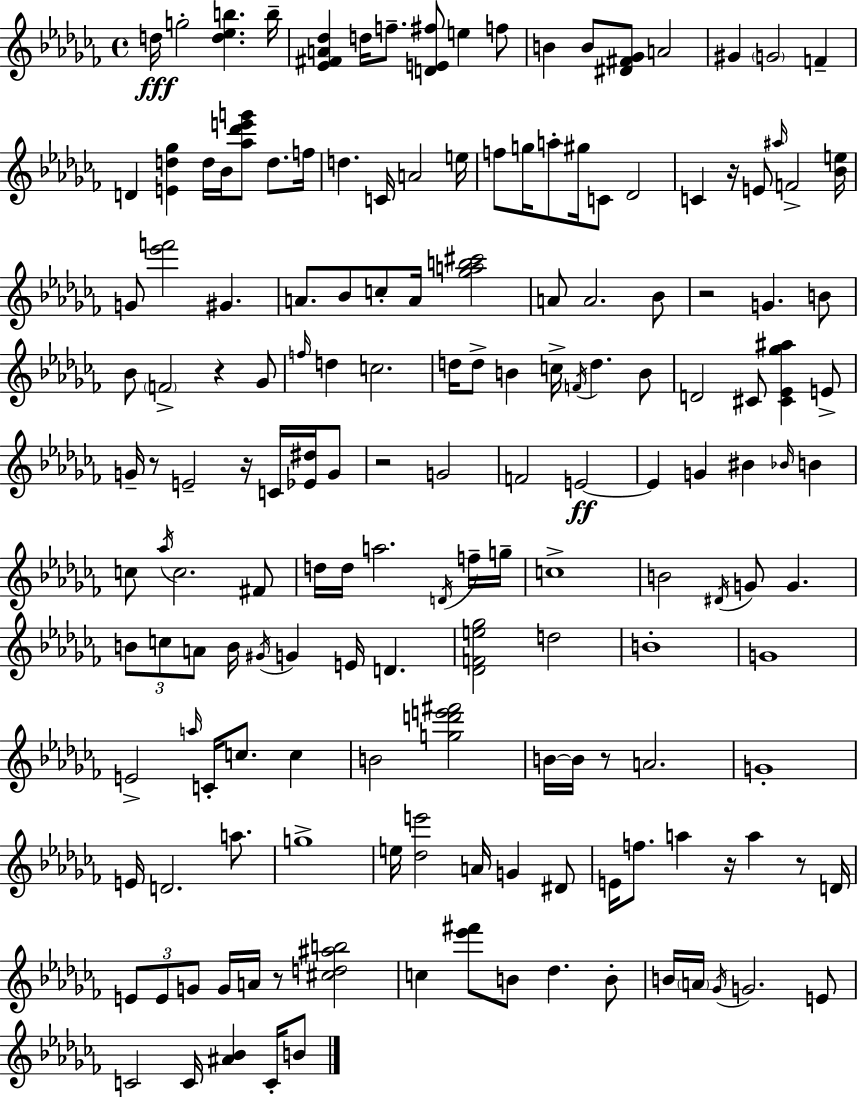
{
  \clef treble
  \time 4/4
  \defaultTimeSignature
  \key aes \minor
  d''16\fff g''2-. <d'' ees'' b''>4. b''16-- | <ees' fis' a' des''>4 d''16 f''8.-- <d' e' fis''>8 e''4 f''8 | b'4 b'8 <dis' fis' ges'>8 a'2 | gis'4 \parenthesize g'2 f'4-- | \break d'4 <e' d'' ges''>4 d''16 bes'16 <aes'' des''' e''' g'''>8 d''8. f''16 | d''4. c'16 a'2 e''16 | f''8 g''16 a''8-. gis''16 c'8 des'2 | c'4 r16 e'8 \grace { ais''16 } f'2-> <bes' e''>16 | \break g'8 <ees''' f'''>2 gis'4. | a'8. bes'8 c''8-. a'16 <ges'' a'' b'' cis'''>2 | a'8 a'2. bes'8 | r2 g'4. b'8 | \break bes'8 \parenthesize f'2-> r4 ges'8 | \grace { f''16 } d''4 c''2. | d''16 d''8-> b'4 c''16-> \acciaccatura { f'16 } d''4. b'8 | d'2 cis'8 <cis' ees' ges'' ais''>4 e'8-> | \break g'16-- r8 e'2-- r16 c'16 <ees' dis''>16 g'8 | r2 g'2 | f'2 e'2~\ff | e'4 g'4 bis'4 \grace { bes'16 } b'4 | \break c''8 \acciaccatura { aes''16 } c''2. fis'8 | d''16 d''16 a''2. \acciaccatura { d'16 } f''16-- g''16-- | c''1-> | b'2 \acciaccatura { dis'16 } g'8 g'4. | \break \tuplet 3/2 { b'8 c''8 a'8 } b'16 \acciaccatura { gis'16 } g'4 e'16 d'4. | <des' f' e'' ges''>2 d''2 | b'1-. | g'1 | \break e'2-> \grace { a''16 } c'16-. c''8. c''4 | b'2 <g'' d''' e''' fis'''>2 | b'16~ b'16 r8 a'2. | g'1-. | \break e'16 d'2. a''8. | g''1-> | e''16 <des'' e'''>2 a'16 g'4 dis'8 | e'16 f''8. a''4 r16 a''4 r8 d'16 | \break \tuplet 3/2 { e'8 e'8 g'8 } g'16 a'16 r8 <cis'' d'' ais'' b''>2 | c''4 <ees''' fis'''>8 b'8 des''4. b'8-. | b'16 \parenthesize a'16 \acciaccatura { ges'16 } g'2. e'8 | c'2 c'16 <ais' bes'>4 c'16-. b'8 | \break \bar "|."
}